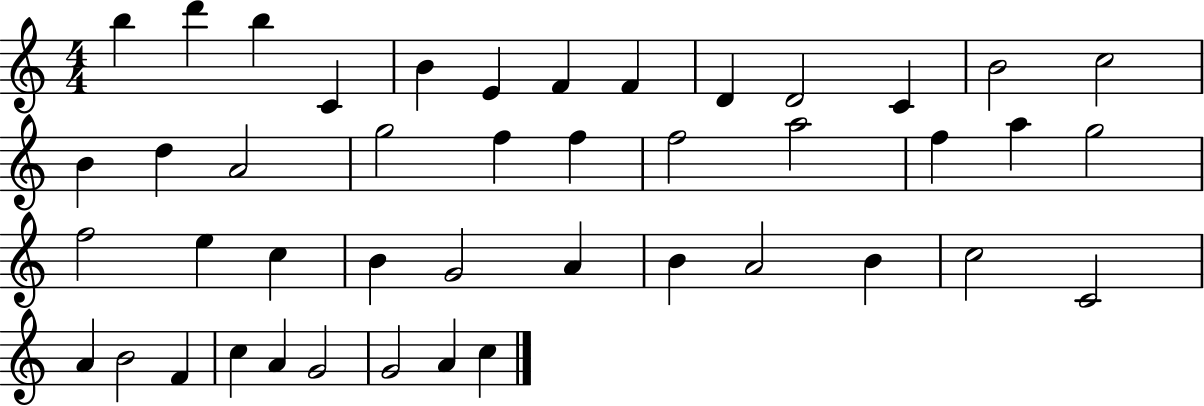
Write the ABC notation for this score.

X:1
T:
M:4/4
L:1/8
K:C
b2 d'2 b2 C2 | B2 E2 F2 F2 | D2 D4 C2 | B4 c4 |
B2 d2 A4 | g4 f2 f2 | f4 a4 | f2 a2 g4 |
f4 e2 c2 | B2 G4 A2 | B2 A4 B2 | c4 C4 |
A2 B4 F2 | c2 A2 G4 | G4 A2 c2 |]